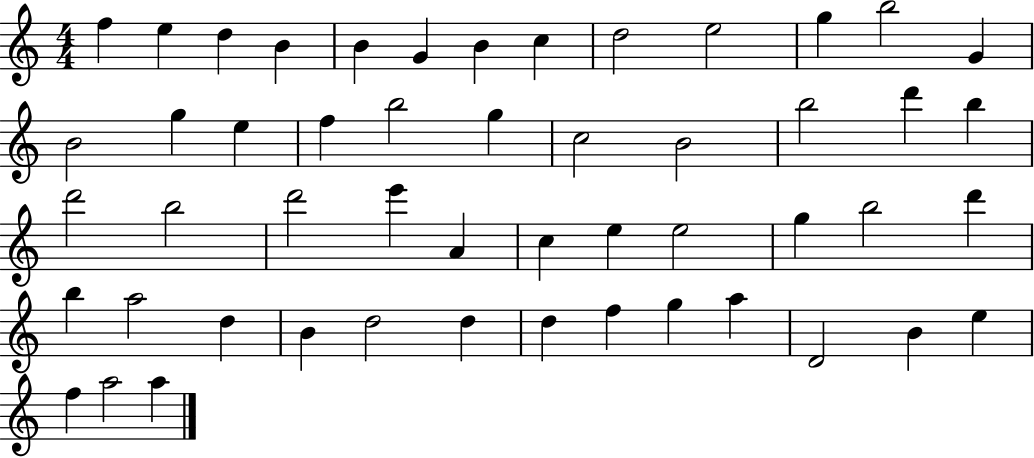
{
  \clef treble
  \numericTimeSignature
  \time 4/4
  \key c \major
  f''4 e''4 d''4 b'4 | b'4 g'4 b'4 c''4 | d''2 e''2 | g''4 b''2 g'4 | \break b'2 g''4 e''4 | f''4 b''2 g''4 | c''2 b'2 | b''2 d'''4 b''4 | \break d'''2 b''2 | d'''2 e'''4 a'4 | c''4 e''4 e''2 | g''4 b''2 d'''4 | \break b''4 a''2 d''4 | b'4 d''2 d''4 | d''4 f''4 g''4 a''4 | d'2 b'4 e''4 | \break f''4 a''2 a''4 | \bar "|."
}